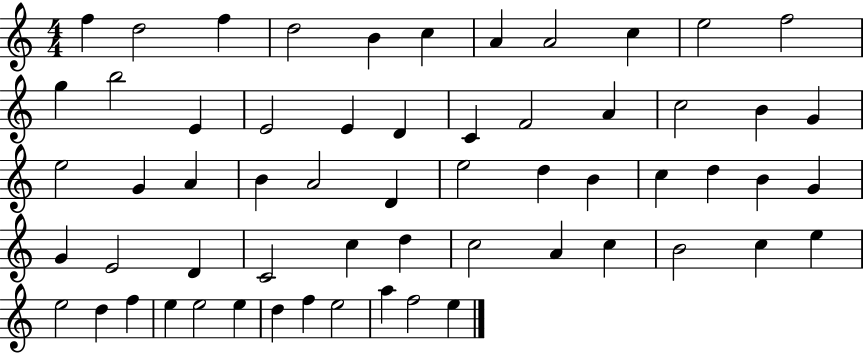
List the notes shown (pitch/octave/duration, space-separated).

F5/q D5/h F5/q D5/h B4/q C5/q A4/q A4/h C5/q E5/h F5/h G5/q B5/h E4/q E4/h E4/q D4/q C4/q F4/h A4/q C5/h B4/q G4/q E5/h G4/q A4/q B4/q A4/h D4/q E5/h D5/q B4/q C5/q D5/q B4/q G4/q G4/q E4/h D4/q C4/h C5/q D5/q C5/h A4/q C5/q B4/h C5/q E5/q E5/h D5/q F5/q E5/q E5/h E5/q D5/q F5/q E5/h A5/q F5/h E5/q